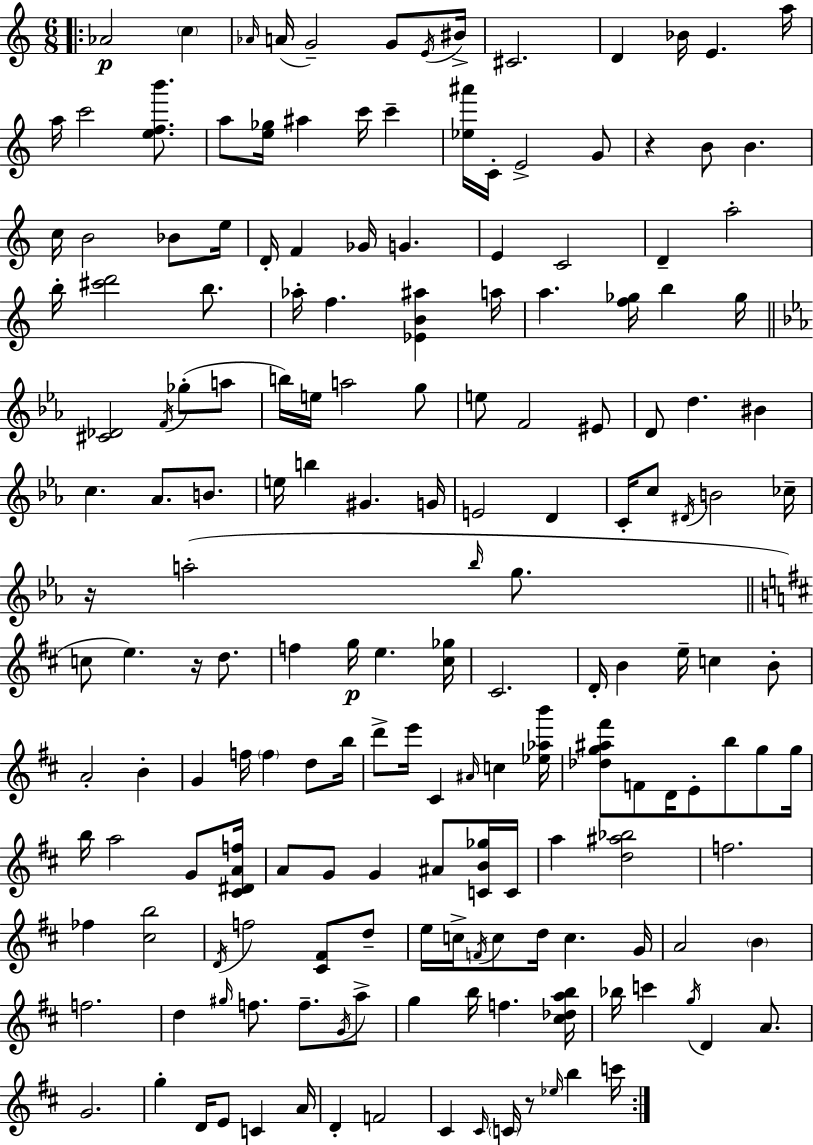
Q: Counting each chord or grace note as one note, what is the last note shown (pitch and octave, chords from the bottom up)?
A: C6